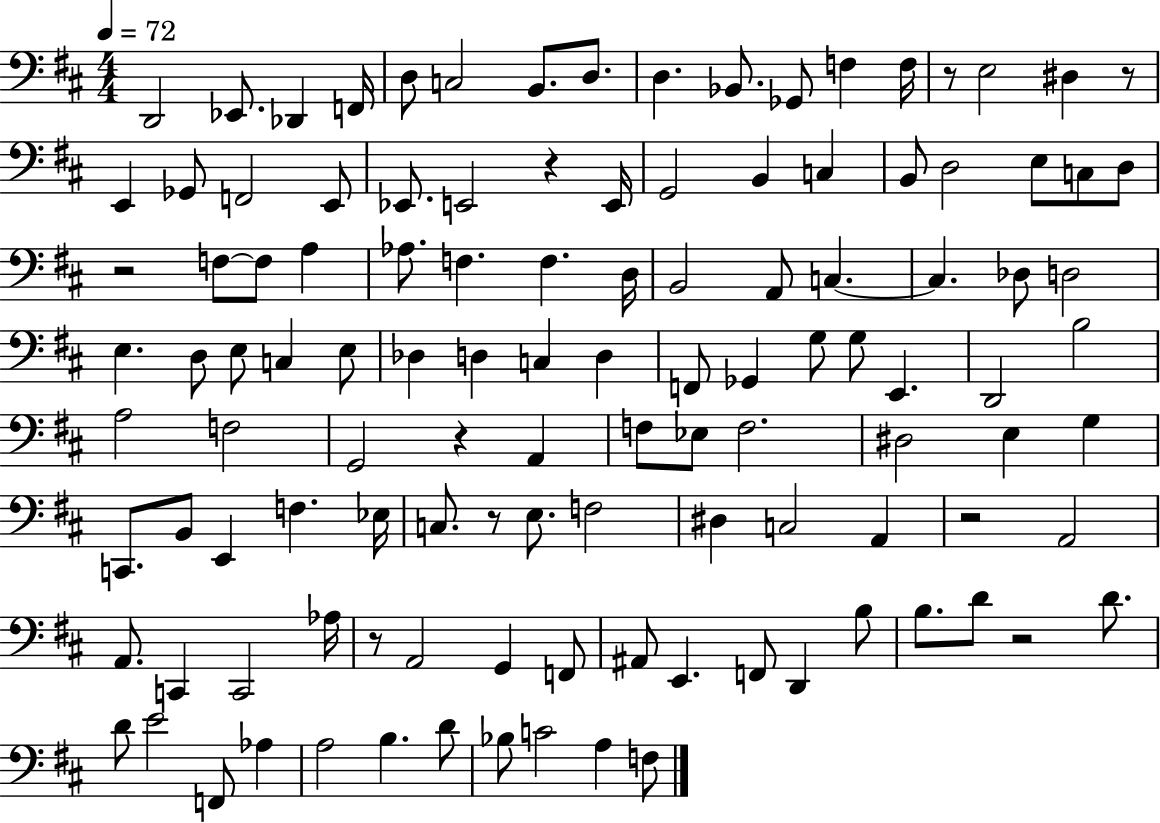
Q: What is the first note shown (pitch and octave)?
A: D2